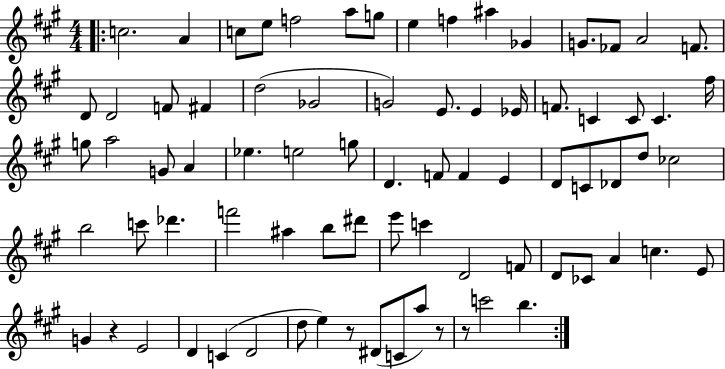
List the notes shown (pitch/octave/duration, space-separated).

C5/h. A4/q C5/e E5/e F5/h A5/e G5/e E5/q F5/q A#5/q Gb4/q G4/e. Fb4/e A4/h F4/e. D4/e D4/h F4/e F#4/q D5/h Gb4/h G4/h E4/e. E4/q Eb4/s F4/e. C4/q C4/e C4/q. F#5/s G5/e A5/h G4/e A4/q Eb5/q. E5/h G5/e D4/q. F4/e F4/q E4/q D4/e C4/e Db4/e D5/e Cb5/h B5/h C6/e Db6/q. F6/h A#5/q B5/e D#6/e E6/e C6/q D4/h F4/e D4/e Cb4/e A4/q C5/q. E4/e G4/q R/q E4/h D4/q C4/q D4/h D5/e E5/q R/e D#4/e C4/e A5/e R/e R/e C6/h B5/q.